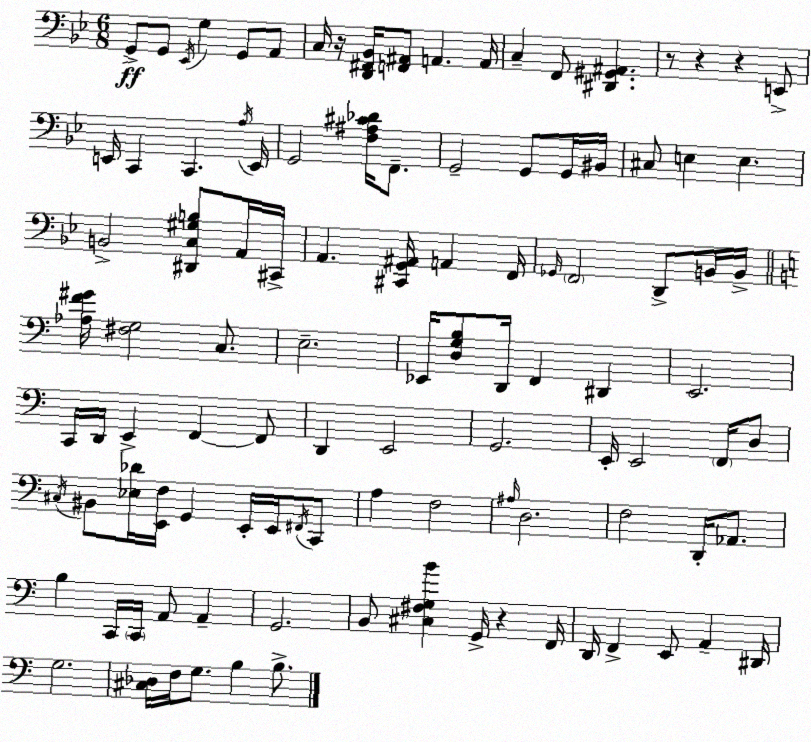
X:1
T:
M:6/8
L:1/8
K:Bb clef=bass
!ff!!accent!G,, G,, {/E,,/2} G,2 G,, A,, | C,/2 z/2 [D,,^F,,B,,]/2 [=F,,^A,,] =A,,3 =A,,/2 | !tenuto!C,2 F,, [^D,,^G,,^A,,]3 | z z2 z2 !accent!=E,, |
=E,,/2 C,,2 C,,3 {/A,/2} =E,,/2 | G,,4 [F,^A,^C_D]/2 !tenuto!F,,3/2 | !tenuto!G,,4 G,, G,,/2 ^B,,/2 | ^C, =E,2 =E,3 |
!accent!=B,,4 [^D,,C,^G,=B,] A,,/2 !accent!^C,,/2 | A,,3 [^C,,G,,^A,,]/2 =A,,2 F,,/2 | {_G,,/2} F,,4 !accent!D,, =B,,/2 !accent!=B,,/2 ||
K:C clef=bass
[_A,F^G]/2 [^F,=G,]4 C,3/2 | !tenuto!E,6 | _E,,/2 [D,G,B,] D,,/2 F,,2 ^D,,2 | E,,6 |
C,,/2 D,,/2 !accent!E,,2 F,,2- F,, | D,,2 E,,4 | G,,6 | .E,,/2 E,,4 F,,/2 D, |
{/^C,/2} ^B,, [_E,_D]/2 [=E,,F,]/2 G,,2 .=E,,/2 =E,,/2 {/^F,,/2} =C,, | A,2 F,4 | {^A,/2} D,6 | F,4 .D,,/2 _A,,3/2 |
B,2 C,,/2 C,,/2 A,, !tenuto!A,,2 | G,,6 | B,, [^C,^F,G,B]2 !accent!G,,/2 z2 =F,,/2 | D,,/2 !accent!F,,2 E,, !tenuto!A,,2 ^D,,/2 |
G,6 | [^C,_D,]/2 F,/2 G,3/2 B,2 !accent!B,3/2 |]